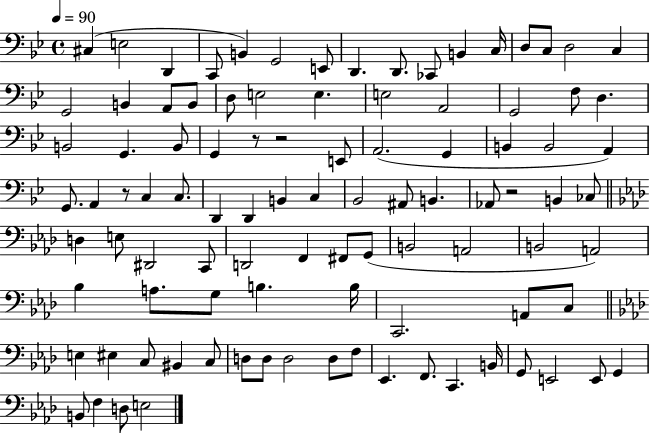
X:1
T:
M:C
L:1/8
Q:1/4=90
K:Bb clef=bass
(^C,2 =E,4 D,,2 | C,, =B,,2) G,,4 =E,, | D,,3 D,,3/2 _C,, =B,,2 =C,/2 | D, C, D,4 C,2 |
G,,4 =B,,2 A,, =B,, | D, =E,4 =E,3 | =E,4 A,,4 | G,,4 F, D,3 |
=B,,4 G,,3 =B,, | G,,2 z z4 =E,, | (A,,6 G,,2 | =B,,2 =B,,4 A,,2) |
G,,3/2 A,,2 z C,2 C,3/2 | D,,2 D,,2 =B,,2 C,2 | B,,4 ^A,, =B,,3 | _A,, z4 =B,,2 _C, ||
K:Ab clef=bass
=D,2 =E, ^D,,4 C,, | =D,,4 F,,2 ^F,, (G,, | =B,,4 =A,,4 | =B,,4 =A,,4) |
B,2 =A,3/2 G, =B,3 =B,/2 | C,,6 =A,, C, ||
K:Ab clef=bass
=E,2 ^E,2 C, ^B,,2 C, | =D, =D, =D,4 =D, F, | E,,3 F,,3/2 C,,3 =B,,/2 | G,, =E,,4 =E,, G,,2 |
=B,, F,2 =D, =E,4 |]